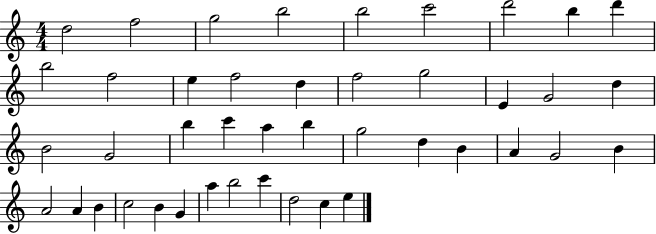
{
  \clef treble
  \numericTimeSignature
  \time 4/4
  \key c \major
  d''2 f''2 | g''2 b''2 | b''2 c'''2 | d'''2 b''4 d'''4 | \break b''2 f''2 | e''4 f''2 d''4 | f''2 g''2 | e'4 g'2 d''4 | \break b'2 g'2 | b''4 c'''4 a''4 b''4 | g''2 d''4 b'4 | a'4 g'2 b'4 | \break a'2 a'4 b'4 | c''2 b'4 g'4 | a''4 b''2 c'''4 | d''2 c''4 e''4 | \break \bar "|."
}